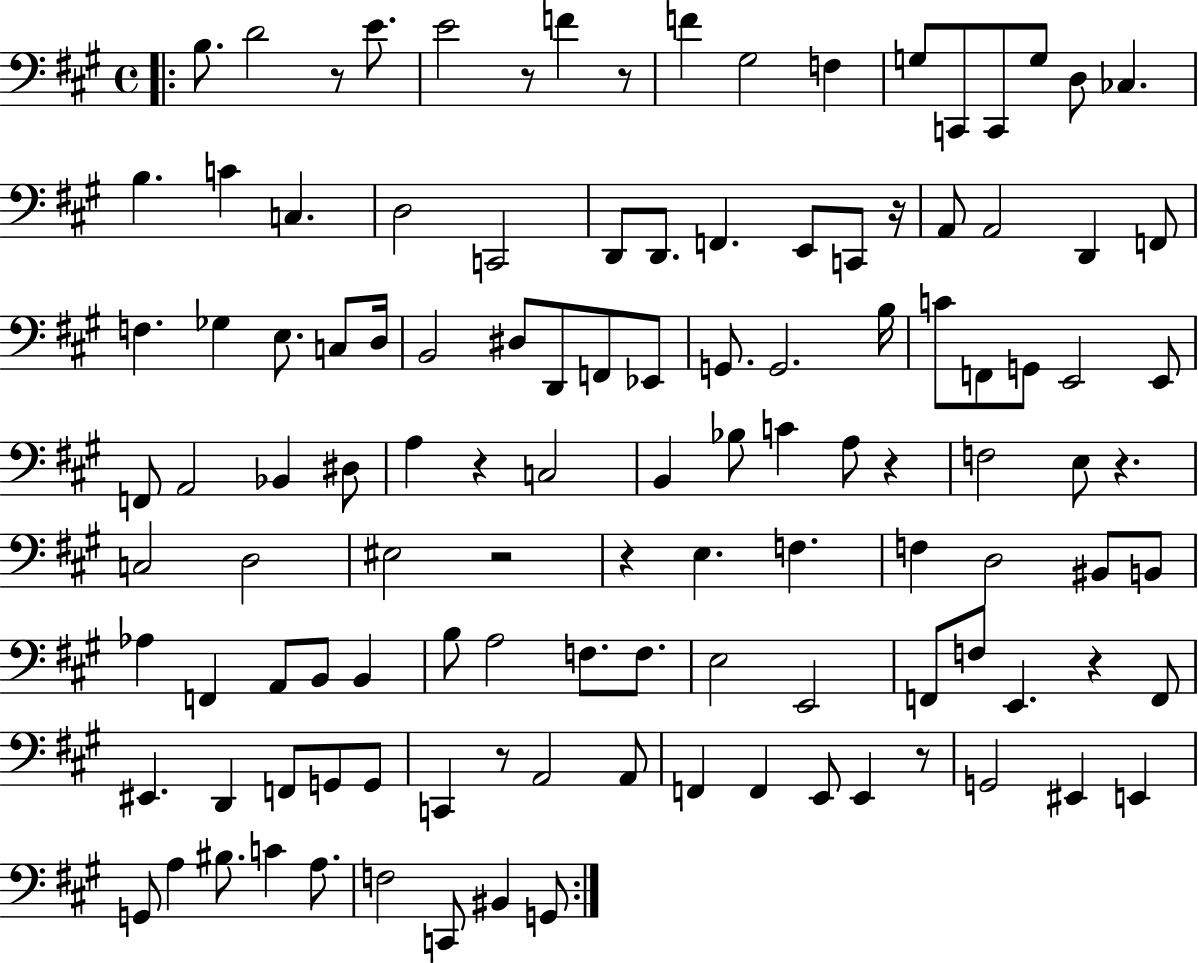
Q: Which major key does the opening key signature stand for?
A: A major